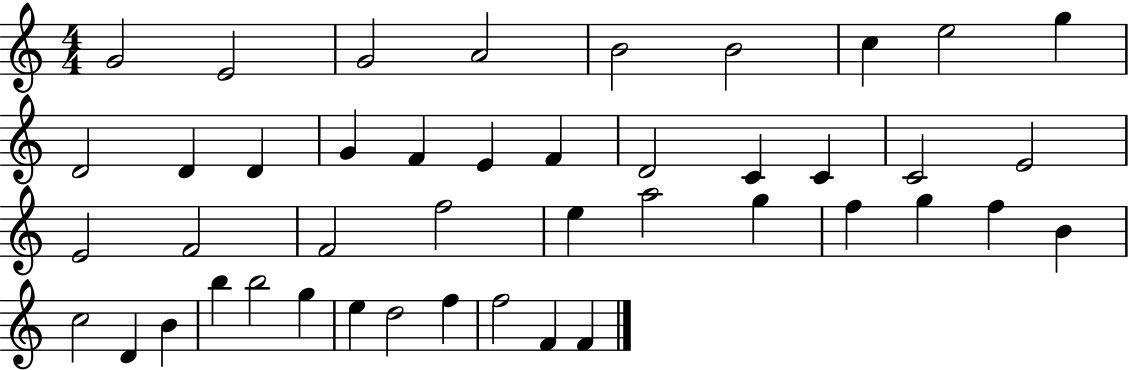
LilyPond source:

{
  \clef treble
  \numericTimeSignature
  \time 4/4
  \key c \major
  g'2 e'2 | g'2 a'2 | b'2 b'2 | c''4 e''2 g''4 | \break d'2 d'4 d'4 | g'4 f'4 e'4 f'4 | d'2 c'4 c'4 | c'2 e'2 | \break e'2 f'2 | f'2 f''2 | e''4 a''2 g''4 | f''4 g''4 f''4 b'4 | \break c''2 d'4 b'4 | b''4 b''2 g''4 | e''4 d''2 f''4 | f''2 f'4 f'4 | \break \bar "|."
}